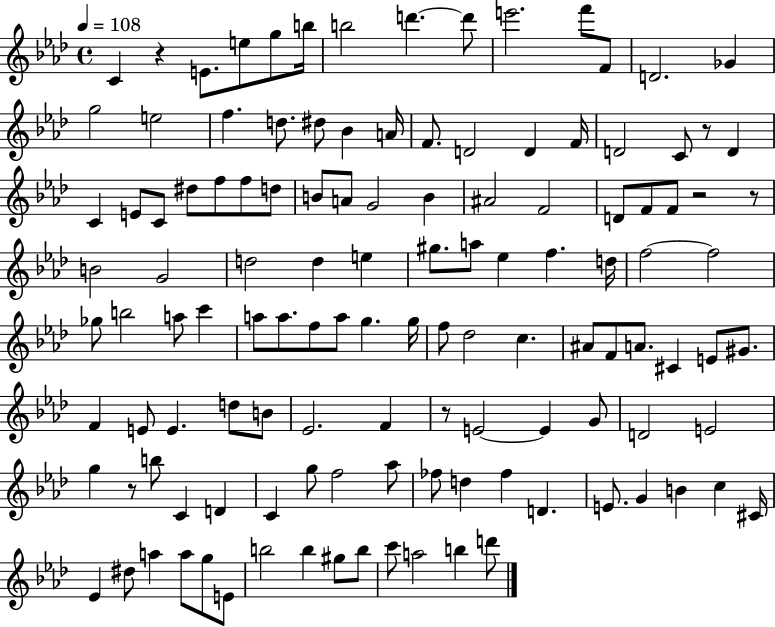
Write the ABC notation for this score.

X:1
T:
M:C
L:1/8
Q:1/4=108
K:Ab
C2 z2 =E3/2 =e g =b/2 | =b4 =d'3- =d' | =e'6 f' F | =D6 _G2 |
g4 =e4 | f3 =d3/2 ^d B2 =A/2 | F3/2 =D4 =D2 F/2 | =D4 C z =D2 |
C2 =E C ^d f f =d | =B =A G4 =B2 | ^A4 F4 | =D F F z4 z |
=B4 G4 | =d4 =d2 =e2 | ^g3/2 =a e2 f3 =d/2 | f4- f4 |
_g =b4 =a c'2 | =a =a3/2 f =a g3 g/2 | f d4 c3 | ^A F =A3/2 ^C2 =E ^G3/2 |
F2 =E =E3 =d =B | E6 F2 | z =E4- =E2 G | =D4 =E4 |
g2 z =b C2 =D2 | C2 g f4 a | _f =d2 _f2 =D3 | =E3/2 G2 =B2 c2 ^C/2 |
E2 ^d =a2 =a g =E | =b4 =b2 ^g =b | c' =a4 =b2 =d' |]